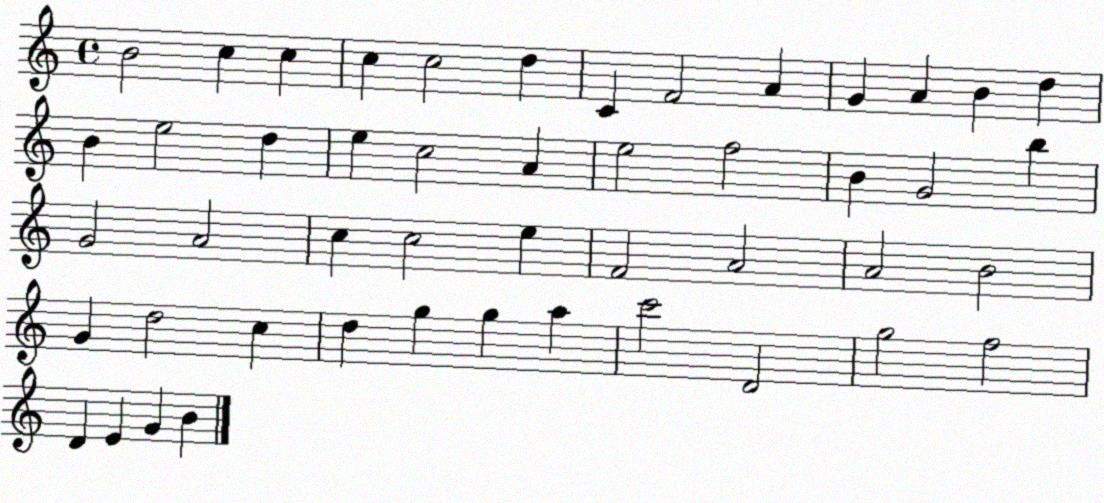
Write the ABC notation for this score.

X:1
T:
M:C
L:1/8
K:C
B4 c2 c2 | c2 c4 d2 | C2 F4 A2 | G2 A2 B2 d2 |
B2 e4 d2 | e2 c4 A2 | e4 f4 | B2 G4 b2 |
G4 A4 | c2 c4 e2 | F4 A4 | A4 B4 |
G2 d4 c2 | d2 g2 g2 a2 | c'4 D4 | g4 f4 |
D2 E2 G2 B2 |]